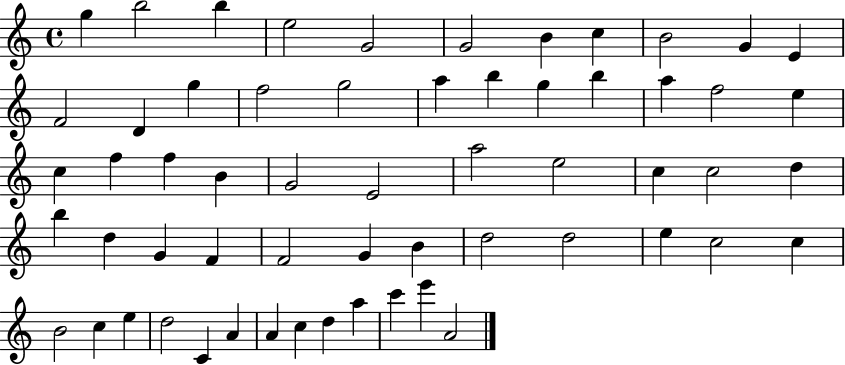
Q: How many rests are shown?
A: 0